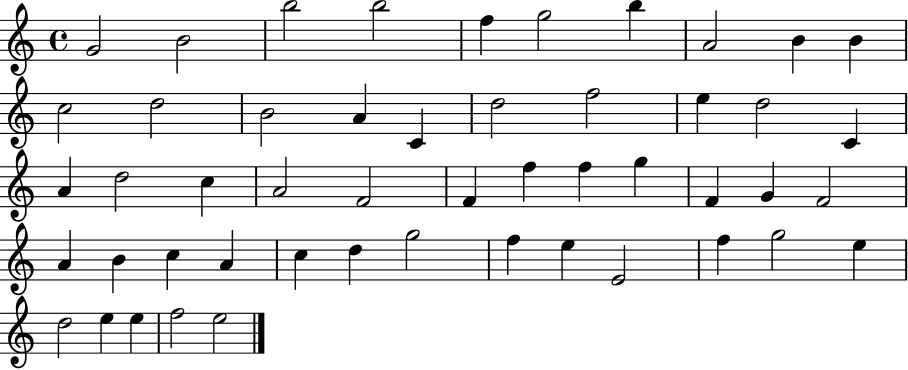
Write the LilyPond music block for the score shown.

{
  \clef treble
  \time 4/4
  \defaultTimeSignature
  \key c \major
  g'2 b'2 | b''2 b''2 | f''4 g''2 b''4 | a'2 b'4 b'4 | \break c''2 d''2 | b'2 a'4 c'4 | d''2 f''2 | e''4 d''2 c'4 | \break a'4 d''2 c''4 | a'2 f'2 | f'4 f''4 f''4 g''4 | f'4 g'4 f'2 | \break a'4 b'4 c''4 a'4 | c''4 d''4 g''2 | f''4 e''4 e'2 | f''4 g''2 e''4 | \break d''2 e''4 e''4 | f''2 e''2 | \bar "|."
}